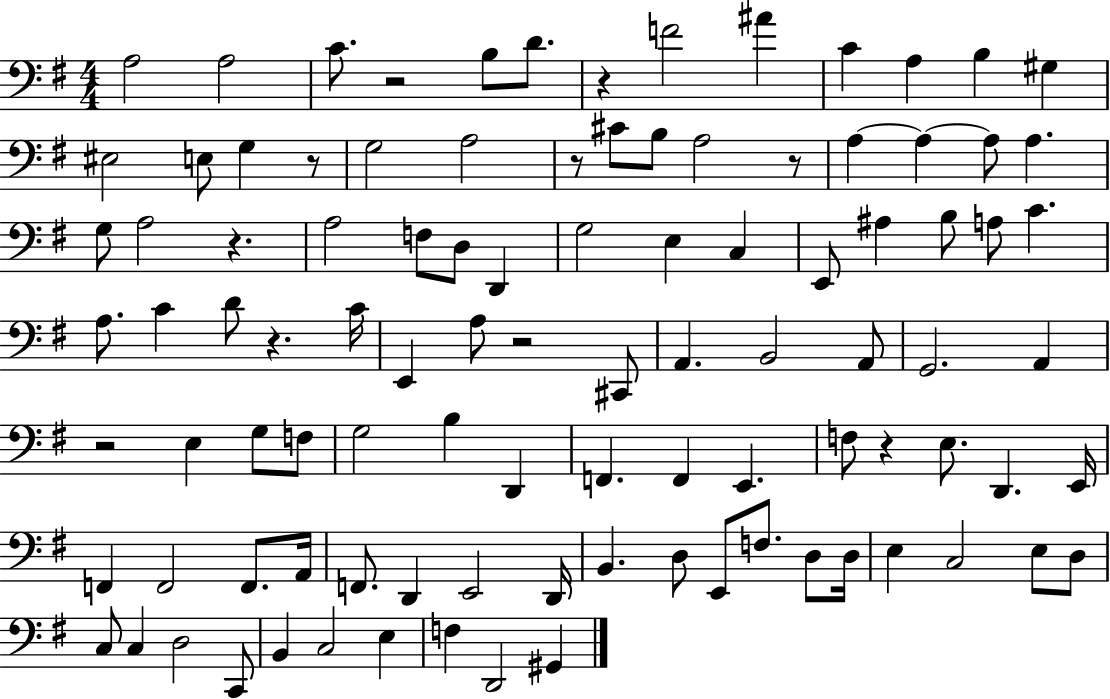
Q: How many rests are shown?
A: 10